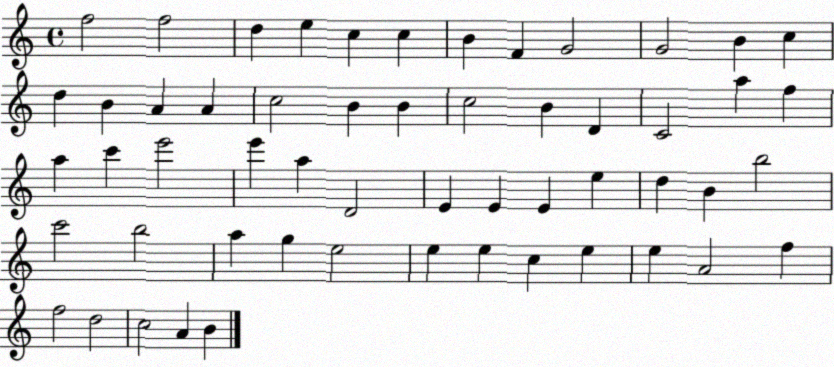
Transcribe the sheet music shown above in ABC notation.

X:1
T:
M:C
L:1/8
K:C
f4 f4 | d2 e2 c2 c2 | B2 F2 G4 | G4 B2 c2 |
d2 B2 A2 A2 | c4 B2 B2 | c4 B2 D2 | C4 a2 f2 |
a2 c'2 e'4 | e'2 a2 D4 | E2 E2 E2 e2 | d2 B2 b4 |
c'4 b4 | a2 g2 e4 | e2 e2 c2 e2 | e2 A4 f2 |
f4 d4 | c4 A2 B2 |]